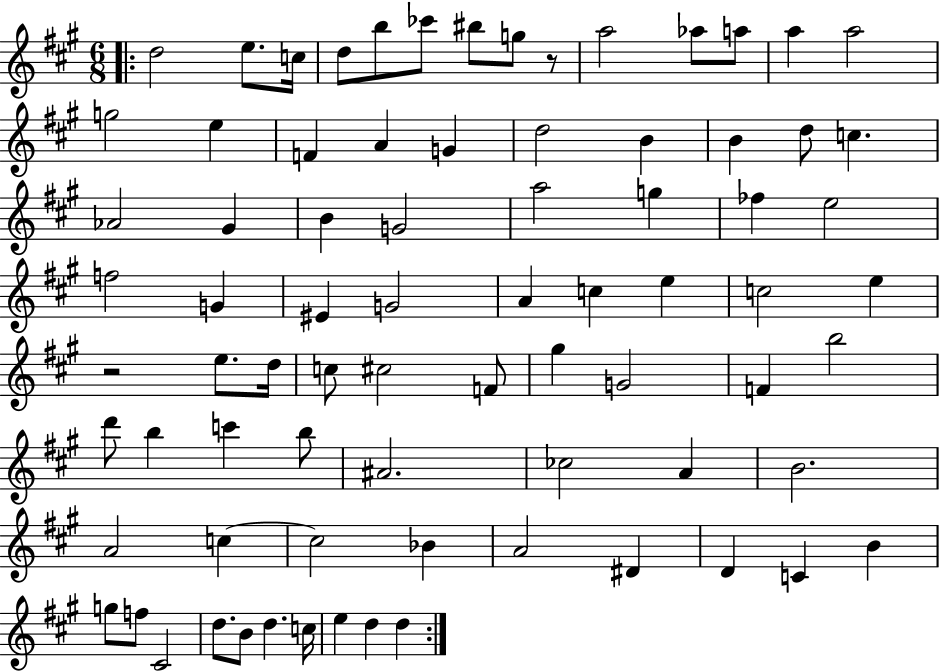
{
  \clef treble
  \numericTimeSignature
  \time 6/8
  \key a \major
  \repeat volta 2 { \bar ".|:" d''2 e''8. c''16 | d''8 b''8 ces'''8 bis''8 g''8 r8 | a''2 aes''8 a''8 | a''4 a''2 | \break g''2 e''4 | f'4 a'4 g'4 | d''2 b'4 | b'4 d''8 c''4. | \break aes'2 gis'4 | b'4 g'2 | a''2 g''4 | fes''4 e''2 | \break f''2 g'4 | eis'4 g'2 | a'4 c''4 e''4 | c''2 e''4 | \break r2 e''8. d''16 | c''8 cis''2 f'8 | gis''4 g'2 | f'4 b''2 | \break d'''8 b''4 c'''4 b''8 | ais'2. | ces''2 a'4 | b'2. | \break a'2 c''4~ | c''2 bes'4 | a'2 dis'4 | d'4 c'4 b'4 | \break g''8 f''8 cis'2 | d''8. b'8 d''4. c''16 | e''4 d''4 d''4 | }
}